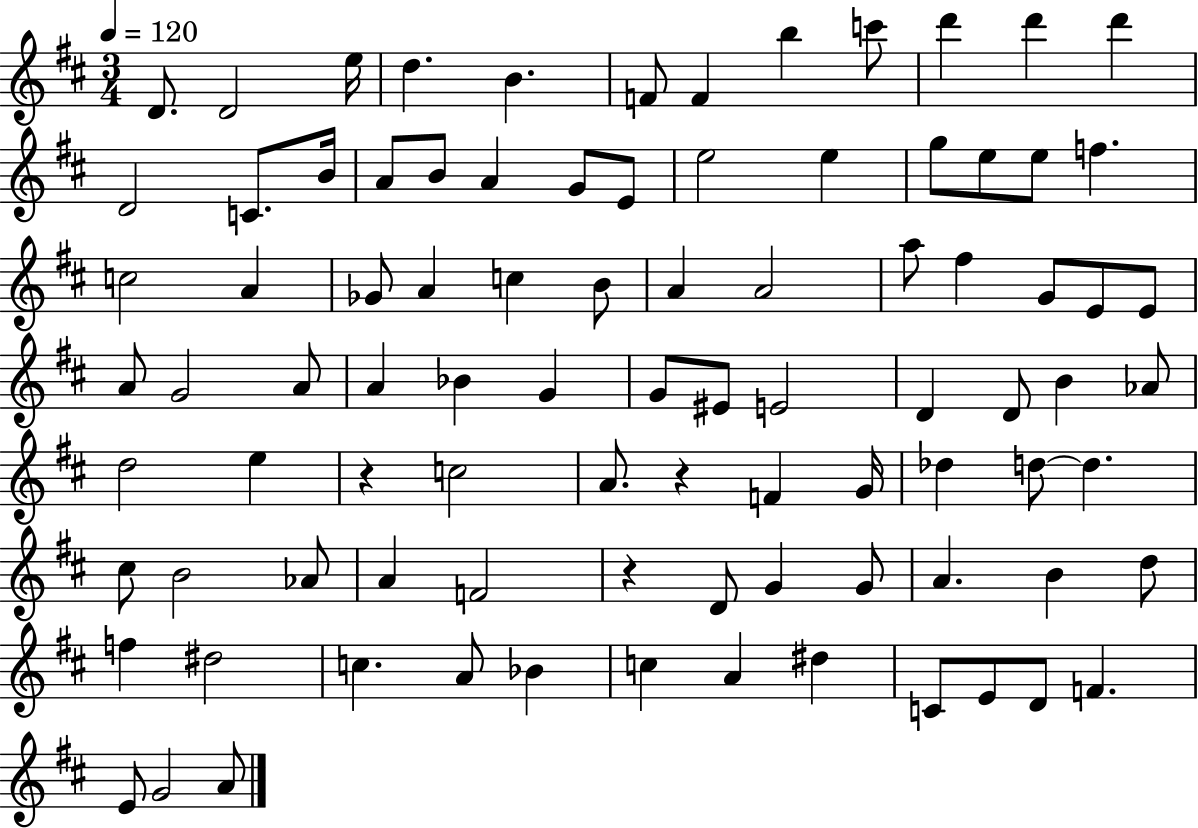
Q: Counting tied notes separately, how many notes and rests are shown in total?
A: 90